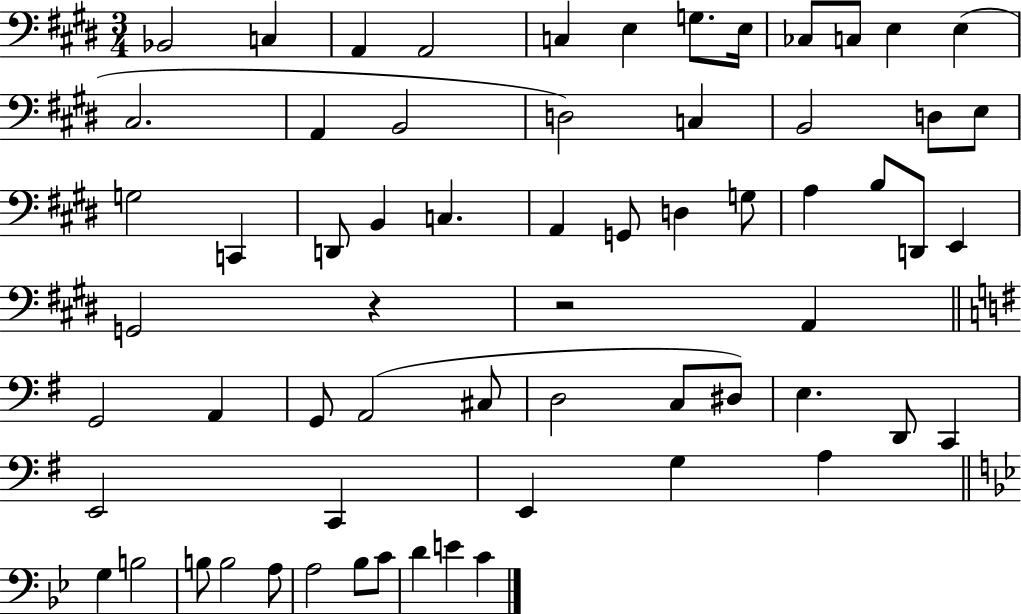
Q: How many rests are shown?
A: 2